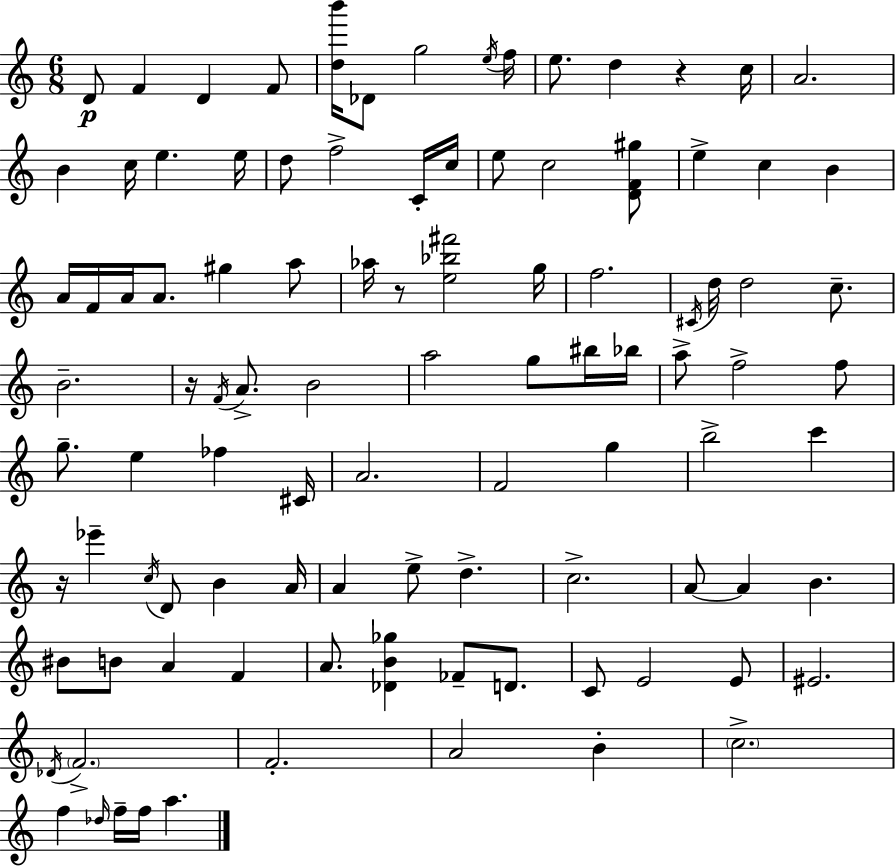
{
  \clef treble
  \numericTimeSignature
  \time 6/8
  \key a \minor
  d'8\p f'4 d'4 f'8 | <d'' b'''>16 des'8 g''2 \acciaccatura { e''16 } f''16 | e''8. d''4 r4 c''16 | a'2. | \break b'4 c''16 e''4. e''16 | d''8 f''2-> c'16-. c''16 | e''8 c''2 <d' f' gis''>8 | e''4-> c''4 b'4 | \break a'16 f'16 a'16 a'8. gis''4 a''8 | aes''16 r8 <e'' bes'' fis'''>2 g''16 | f''2. | \acciaccatura { cis'16 } d''16 d''2 c''8.-- | \break b'2.-- | r16 \acciaccatura { f'16 } a'8.-> b'2 | a''2 g''8 bis''16 bes''16 | a''8-> f''2-> f''8 | \break g''8.-- e''4 fes''4 cis'16 | a'2. | f'2 g''4 | b''2-> c'''4 | \break r16 ees'''4-- \acciaccatura { c''16 } d'8 b'4 a'16 | a'4 e''8-> d''4.-> | c''2.-> | a'8~ a'4 b'4. | \break bis'8 b'8 a'4 f'4 | a'8. <des' b' ges''>4 fes'8-- d'8. | c'8 e'2 e'8 | eis'2. | \break \acciaccatura { des'16 } \parenthesize f'2.-> | f'2.-. | a'2 b'4-. | \parenthesize c''2.-> | \break f''4 \grace { des''16 } f''16-- f''16 a''4. | \bar "|."
}